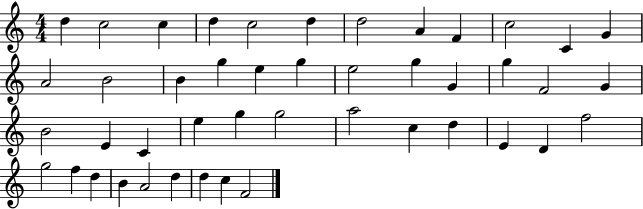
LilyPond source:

{
  \clef treble
  \numericTimeSignature
  \time 4/4
  \key c \major
  d''4 c''2 c''4 | d''4 c''2 d''4 | d''2 a'4 f'4 | c''2 c'4 g'4 | \break a'2 b'2 | b'4 g''4 e''4 g''4 | e''2 g''4 g'4 | g''4 f'2 g'4 | \break b'2 e'4 c'4 | e''4 g''4 g''2 | a''2 c''4 d''4 | e'4 d'4 f''2 | \break g''2 f''4 d''4 | b'4 a'2 d''4 | d''4 c''4 f'2 | \bar "|."
}